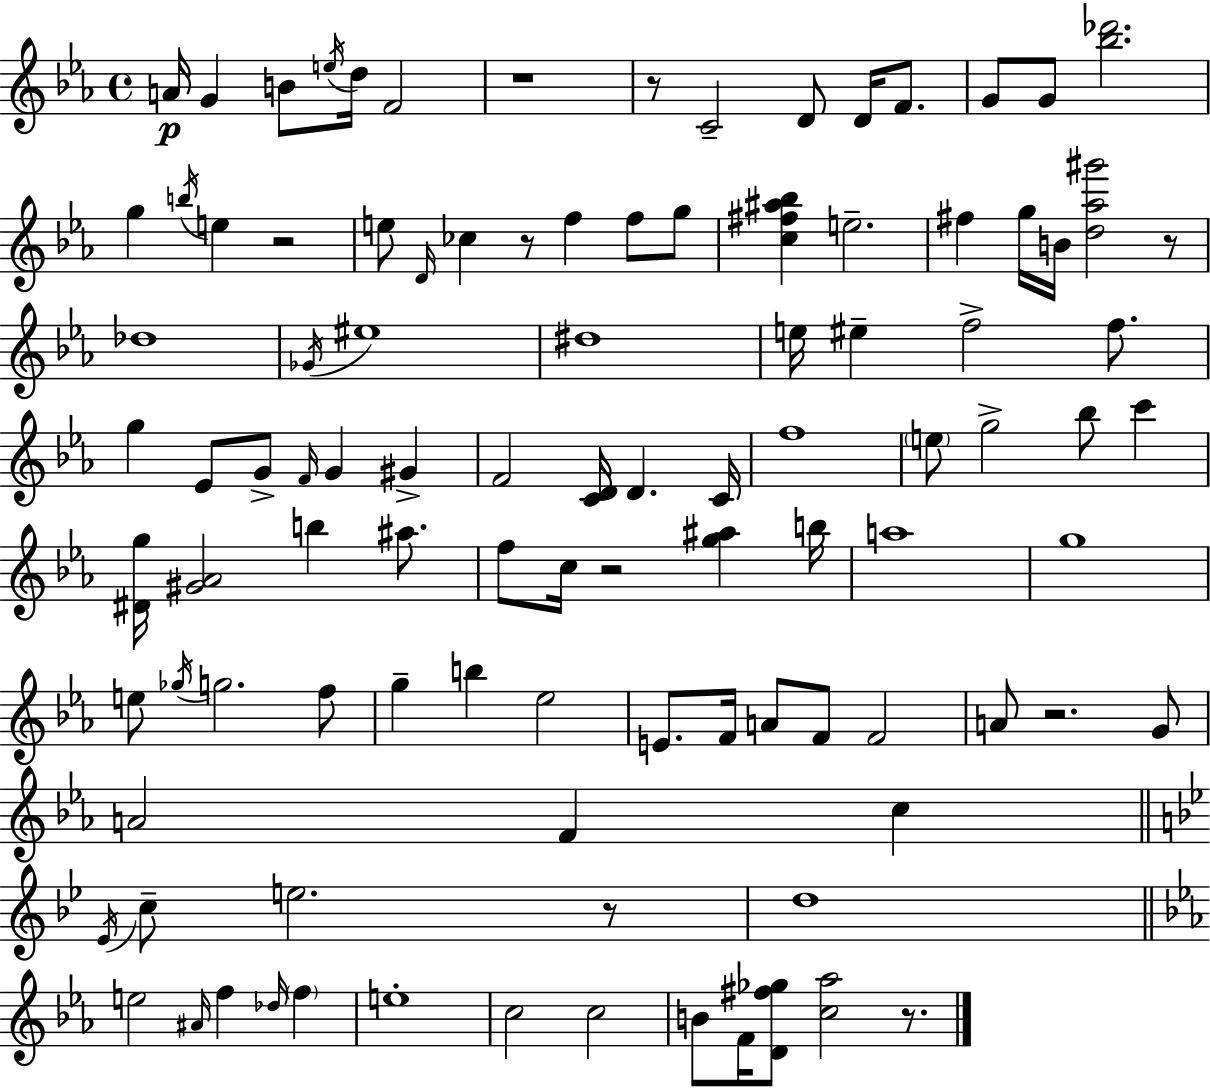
A4/s G4/q B4/e {E5/s} D5/s F4/h R/w R/e C4/h D4/e D4/s F4/e. G4/e G4/e [Bb5,Db6]/h. G5/q {B5/s} E5/q R/h E5/e {D4/s} Cb5/q R/e F5/q F5/e G5/e [C5,F#5,A#5,Bb5]/q E5/h. F#5/q G5/s B4/s [D5,Ab5,G#6]/h R/e Db5/w {Gb4/s} E#5/w D#5/w E5/s E#5/q F5/h F5/e. G5/q Eb4/e G4/e {F4/s} G4/q G#4/q F4/h [C4,D4]/s D4/q. C4/s F5/w E5/e G5/h Bb5/e C6/q [D#4,G5]/s [G#4,Ab4]/h B5/q A#5/e. F5/e C5/s R/h [G5,A#5]/q B5/s A5/w G5/w E5/e {Gb5/s} G5/h. F5/e G5/q B5/q Eb5/h E4/e. F4/s A4/e F4/e F4/h A4/e R/h. G4/e A4/h F4/q C5/q {Eb4/s} C5/e E5/h. R/e D5/w E5/h {A#4/s} F5/q {Db5/s} F5/q E5/w C5/h C5/h B4/e F4/s [D4,F#5,Gb5]/e [C5,Ab5]/h R/e.